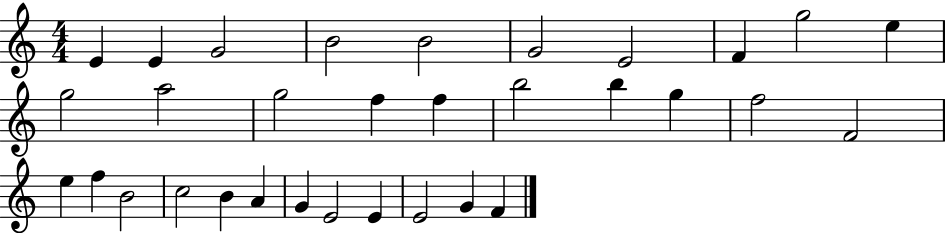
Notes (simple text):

E4/q E4/q G4/h B4/h B4/h G4/h E4/h F4/q G5/h E5/q G5/h A5/h G5/h F5/q F5/q B5/h B5/q G5/q F5/h F4/h E5/q F5/q B4/h C5/h B4/q A4/q G4/q E4/h E4/q E4/h G4/q F4/q